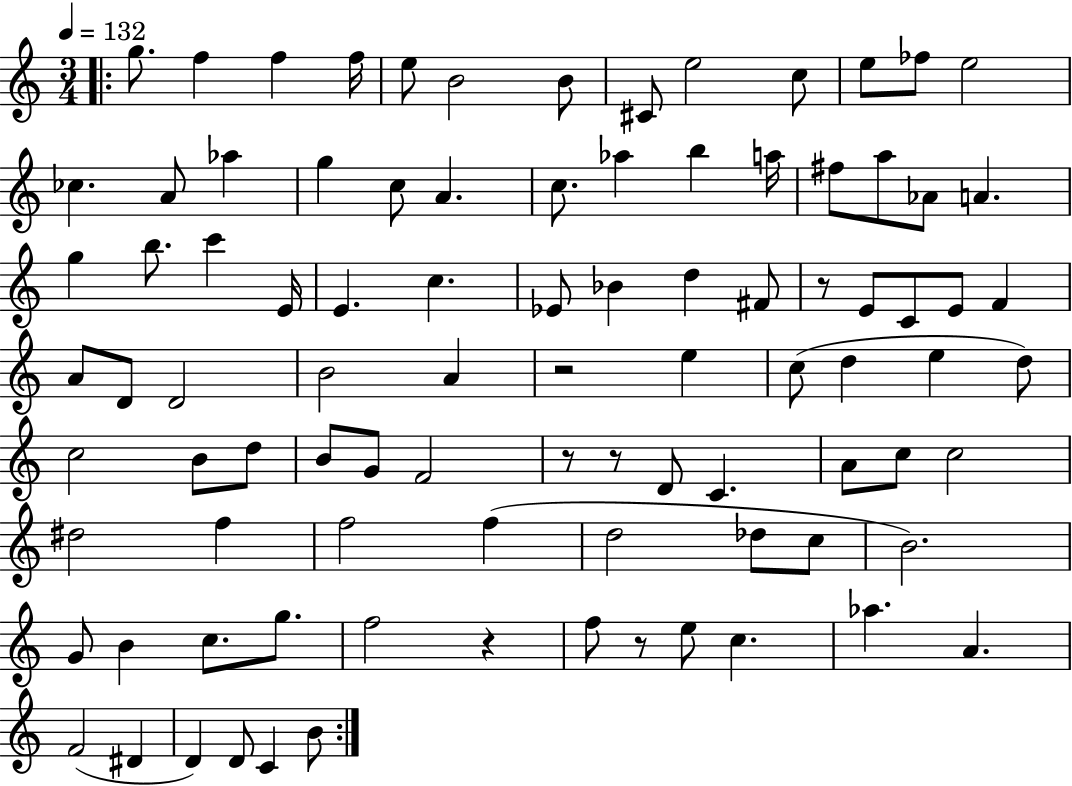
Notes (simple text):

G5/e. F5/q F5/q F5/s E5/e B4/h B4/e C#4/e E5/h C5/e E5/e Fb5/e E5/h Cb5/q. A4/e Ab5/q G5/q C5/e A4/q. C5/e. Ab5/q B5/q A5/s F#5/e A5/e Ab4/e A4/q. G5/q B5/e. C6/q E4/s E4/q. C5/q. Eb4/e Bb4/q D5/q F#4/e R/e E4/e C4/e E4/e F4/q A4/e D4/e D4/h B4/h A4/q R/h E5/q C5/e D5/q E5/q D5/e C5/h B4/e D5/e B4/e G4/e F4/h R/e R/e D4/e C4/q. A4/e C5/e C5/h D#5/h F5/q F5/h F5/q D5/h Db5/e C5/e B4/h. G4/e B4/q C5/e. G5/e. F5/h R/q F5/e R/e E5/e C5/q. Ab5/q. A4/q. F4/h D#4/q D4/q D4/e C4/q B4/e